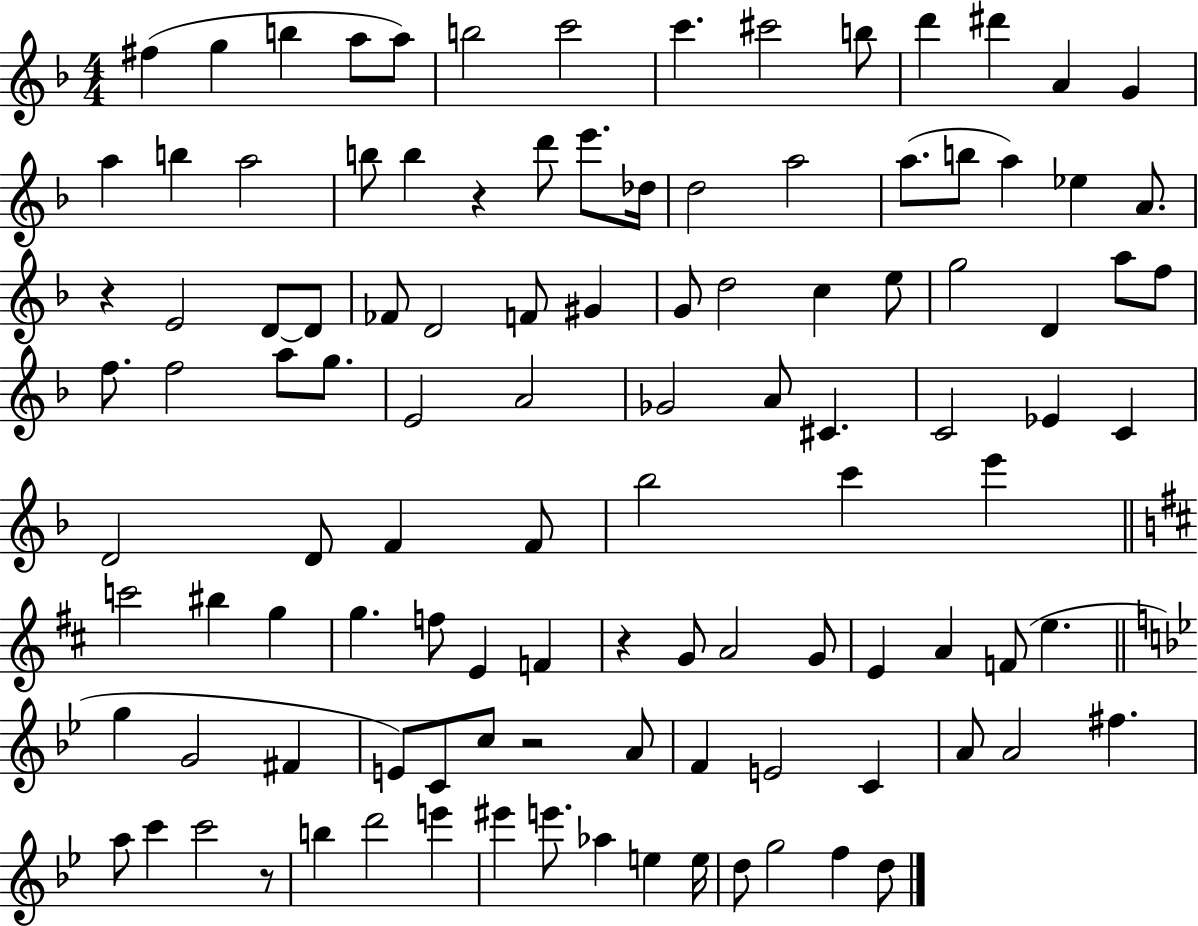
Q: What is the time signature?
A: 4/4